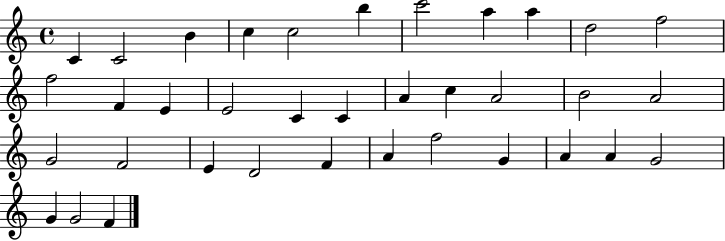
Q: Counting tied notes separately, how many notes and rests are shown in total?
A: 36